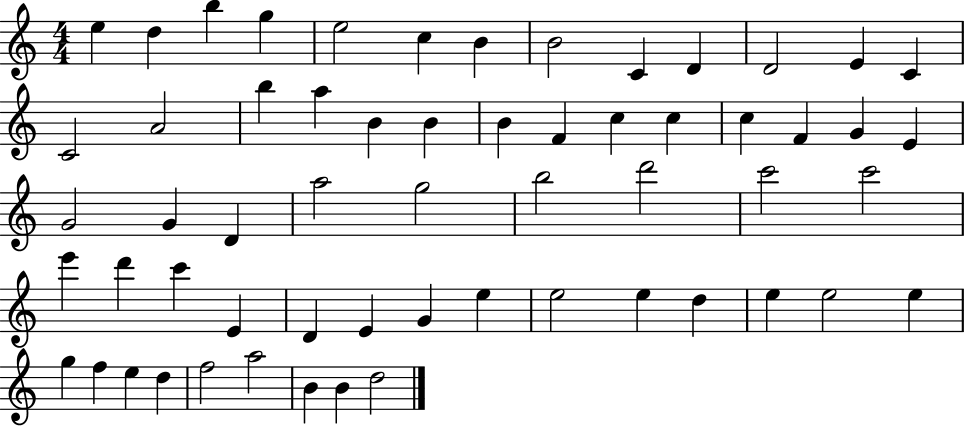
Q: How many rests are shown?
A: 0